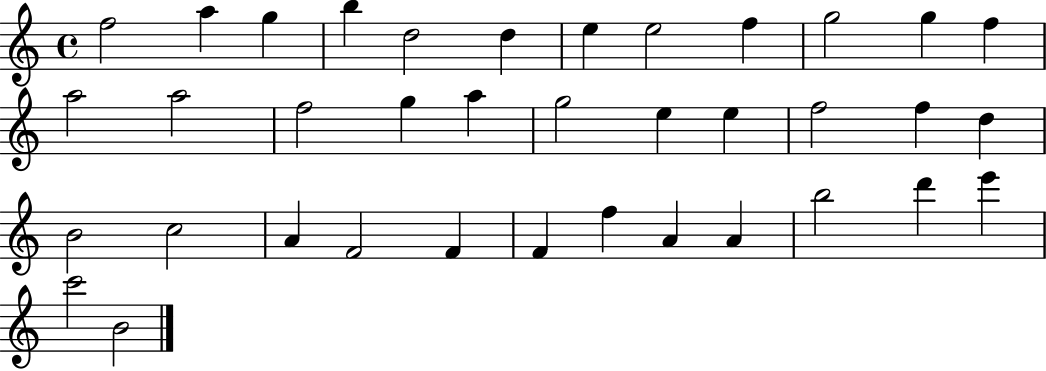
X:1
T:
M:C
L:1/8
K:C
f4 a2 g2 | b2 d4 d2 | e2 e4 f2 | g4 g2 f2 |
a4 a4 | f4 g2 a2 | g4 e2 e2 | f4 f2 d2 |
B4 c4 | A2 F4 F2 | F2 f2 A2 A2 | b4 d'2 e'2 |
c'4 B4 |]